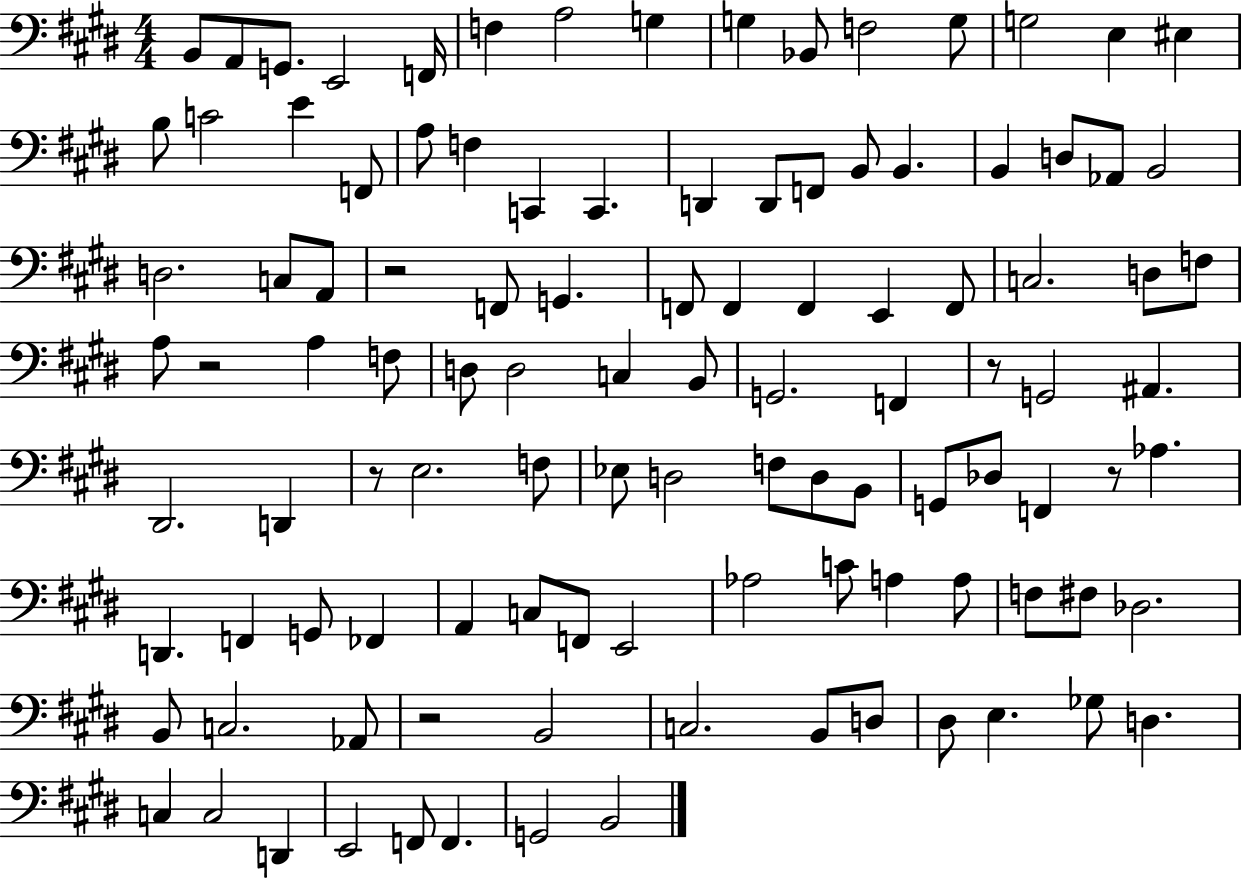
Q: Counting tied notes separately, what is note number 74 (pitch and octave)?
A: A2